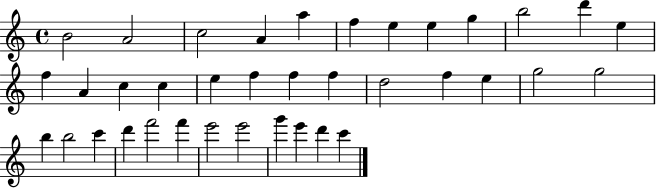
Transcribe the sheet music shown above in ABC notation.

X:1
T:
M:C
L:1/8
K:C
B4 A4 | c4 A2 a2 | f2 e2 e2 g2 | b4 d'2 e2 |
f2 A2 c2 c2 | e2 f2 f2 f2 | d4 f2 e2 | g4 g4 |
b2 b4 c'2 | d'2 f'4 f'2 | e'4 e'4 | g'2 e'2 d'2 c'2 |]